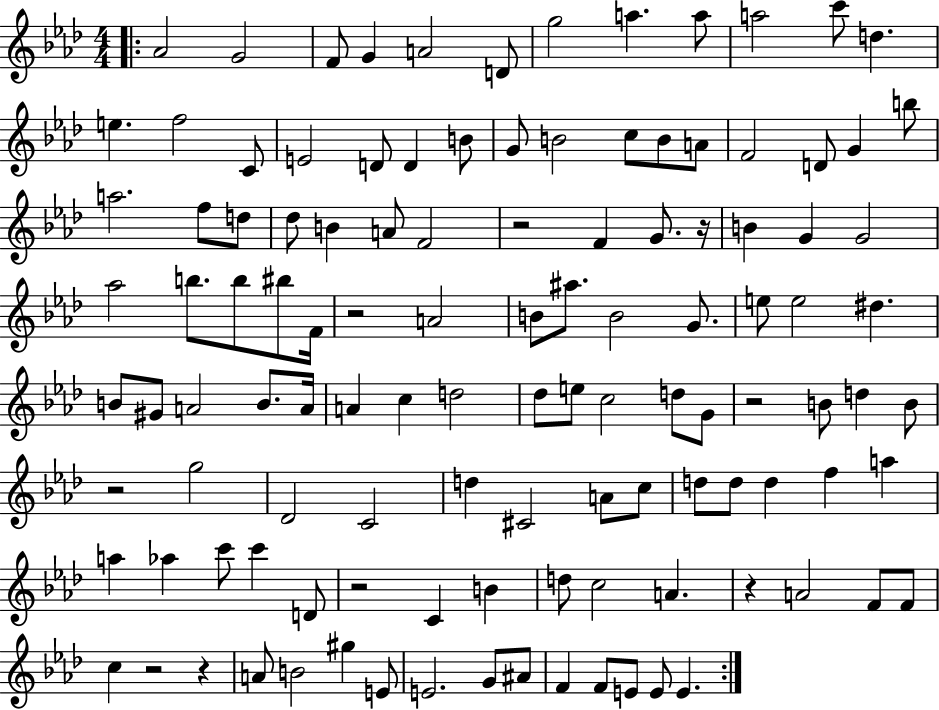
{
  \clef treble
  \numericTimeSignature
  \time 4/4
  \key aes \major
  \repeat volta 2 { \bar ".|:" aes'2 g'2 | f'8 g'4 a'2 d'8 | g''2 a''4. a''8 | a''2 c'''8 d''4. | \break e''4. f''2 c'8 | e'2 d'8 d'4 b'8 | g'8 b'2 c''8 b'8 a'8 | f'2 d'8 g'4 b''8 | \break a''2. f''8 d''8 | des''8 b'4 a'8 f'2 | r2 f'4 g'8. r16 | b'4 g'4 g'2 | \break aes''2 b''8. b''8 bis''8 f'16 | r2 a'2 | b'8 ais''8. b'2 g'8. | e''8 e''2 dis''4. | \break b'8 gis'8 a'2 b'8. a'16 | a'4 c''4 d''2 | des''8 e''8 c''2 d''8 g'8 | r2 b'8 d''4 b'8 | \break r2 g''2 | des'2 c'2 | d''4 cis'2 a'8 c''8 | d''8 d''8 d''4 f''4 a''4 | \break a''4 aes''4 c'''8 c'''4 d'8 | r2 c'4 b'4 | d''8 c''2 a'4. | r4 a'2 f'8 f'8 | \break c''4 r2 r4 | a'8 b'2 gis''4 e'8 | e'2. g'8 ais'8 | f'4 f'8 e'8 e'8 e'4. | \break }
}